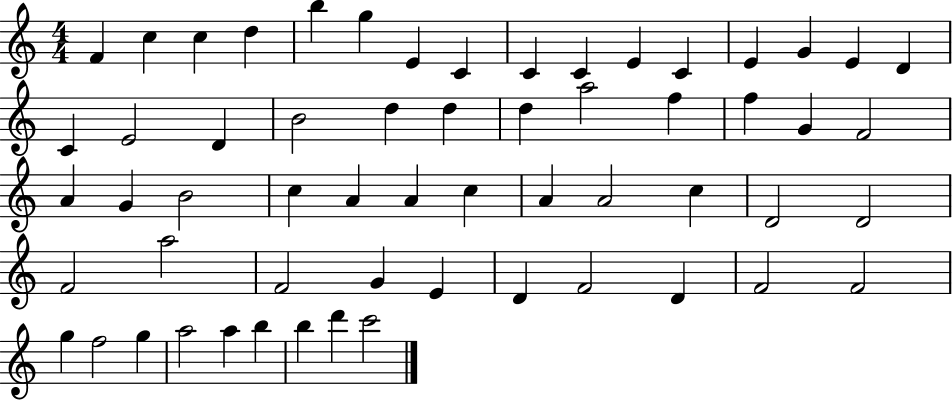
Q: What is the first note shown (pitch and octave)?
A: F4